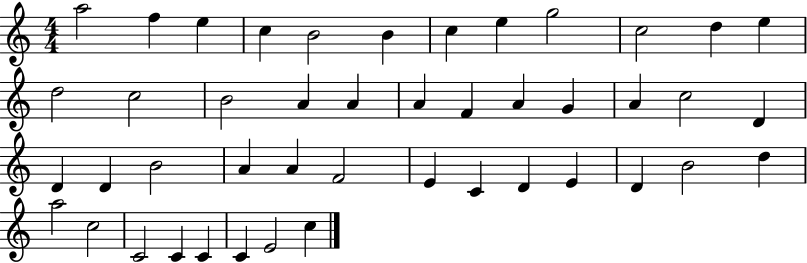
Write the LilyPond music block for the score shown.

{
  \clef treble
  \numericTimeSignature
  \time 4/4
  \key c \major
  a''2 f''4 e''4 | c''4 b'2 b'4 | c''4 e''4 g''2 | c''2 d''4 e''4 | \break d''2 c''2 | b'2 a'4 a'4 | a'4 f'4 a'4 g'4 | a'4 c''2 d'4 | \break d'4 d'4 b'2 | a'4 a'4 f'2 | e'4 c'4 d'4 e'4 | d'4 b'2 d''4 | \break a''2 c''2 | c'2 c'4 c'4 | c'4 e'2 c''4 | \bar "|."
}